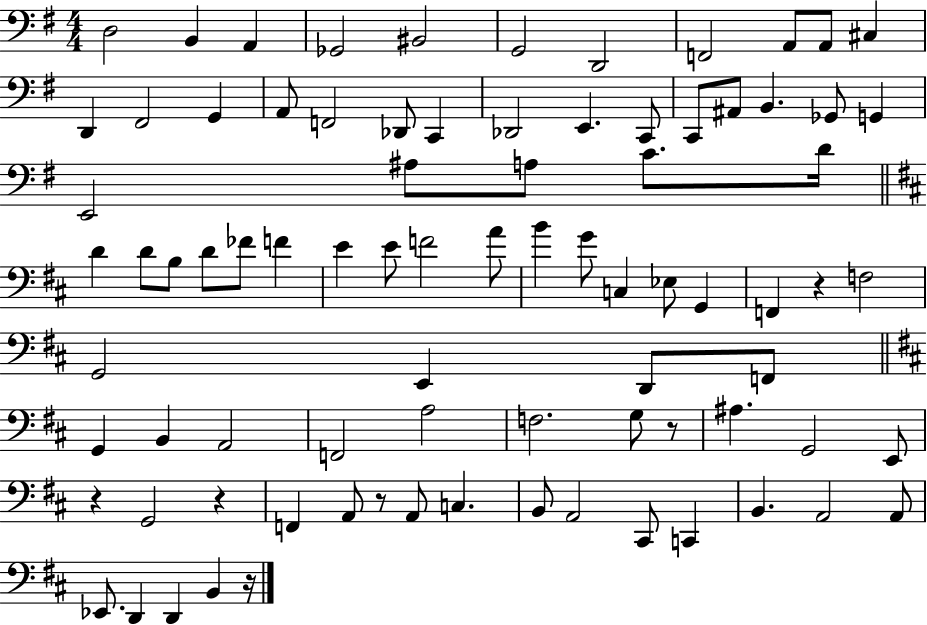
{
  \clef bass
  \numericTimeSignature
  \time 4/4
  \key g \major
  d2 b,4 a,4 | ges,2 bis,2 | g,2 d,2 | f,2 a,8 a,8 cis4 | \break d,4 fis,2 g,4 | a,8 f,2 des,8 c,4 | des,2 e,4. c,8 | c,8 ais,8 b,4. ges,8 g,4 | \break e,2 ais8 a8 c'8. d'16 | \bar "||" \break \key d \major d'4 d'8 b8 d'8 fes'8 f'4 | e'4 e'8 f'2 a'8 | b'4 g'8 c4 ees8 g,4 | f,4 r4 f2 | \break g,2 e,4 d,8 f,8 | \bar "||" \break \key d \major g,4 b,4 a,2 | f,2 a2 | f2. g8 r8 | ais4. g,2 e,8 | \break r4 g,2 r4 | f,4 a,8 r8 a,8 c4. | b,8 a,2 cis,8 c,4 | b,4. a,2 a,8 | \break ees,8. d,4 d,4 b,4 r16 | \bar "|."
}